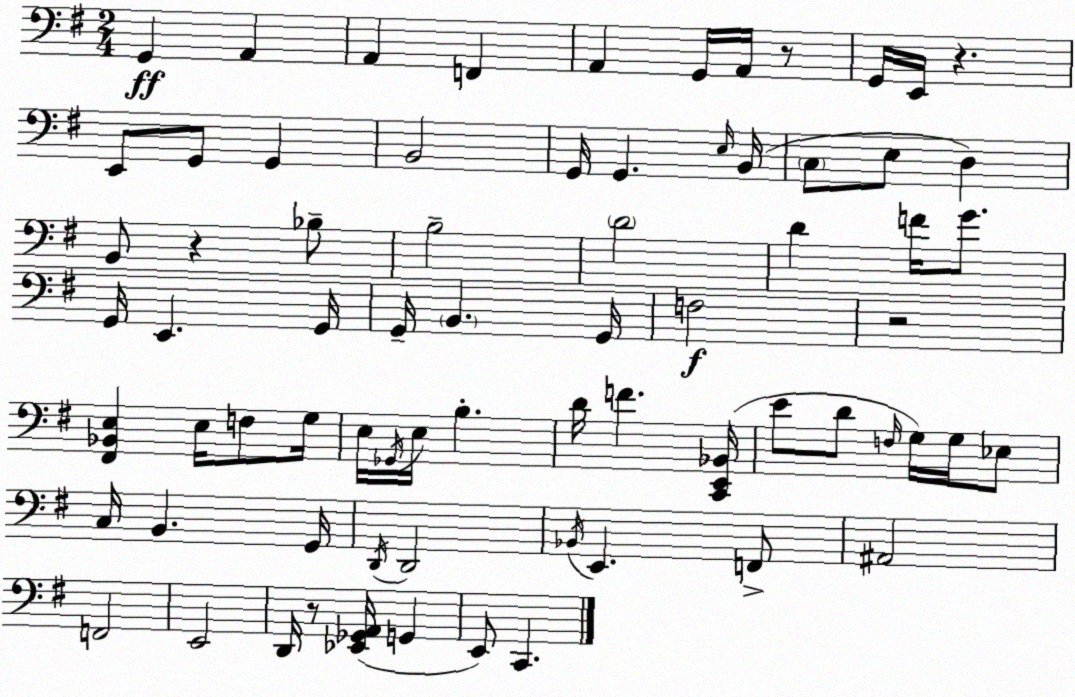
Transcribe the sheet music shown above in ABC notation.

X:1
T:
M:2/4
L:1/8
K:G clef=bass
!ff!G,,2 A,,2 | A,,2 =F,,2 | A,,2 G,,/2 A,,/2 z | G,,/2 E,,/2 z3 |
E,, G,, G,,2 | B,,4 | G,,/2 G,,3 {E,/2} (B,,/2 | C, E, D,2) |
B,, z2 !tenuto!_B, | !tenuto!B,4 | D4 | D2 =F/2 G3/2 |
G,,/2 E,,3 G,,/2 | !tenuto!G,,/2 B,,3 G,,/2 | !f!=F,4 | z4 |
[F,,_B,,E,]2 E,/2 =F, G,/2 | E,/2 {/_G,,/2} E,/2 .B,3 | D/2 =F3 ([C,,E,,_B,,]/2 | E D {=F,/2} G,/2) G,/2 _E, |
C,/2 B,,3 G,,/2 | {/D,,/2} D,,4 | {/_B,,/2} E,,3 !accent!=F,, | ^A,,4 |
=F,,4 | E,,4 | D,,/2 z ([_E,,_G,,A,,]/2 =G,,2 | E,,) C,,3 |]